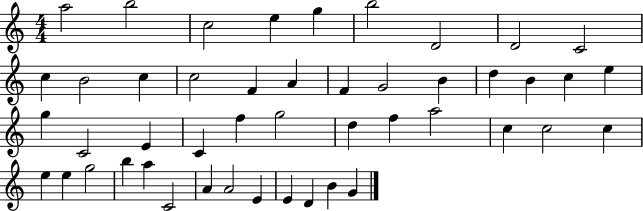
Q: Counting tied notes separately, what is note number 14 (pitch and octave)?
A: F4